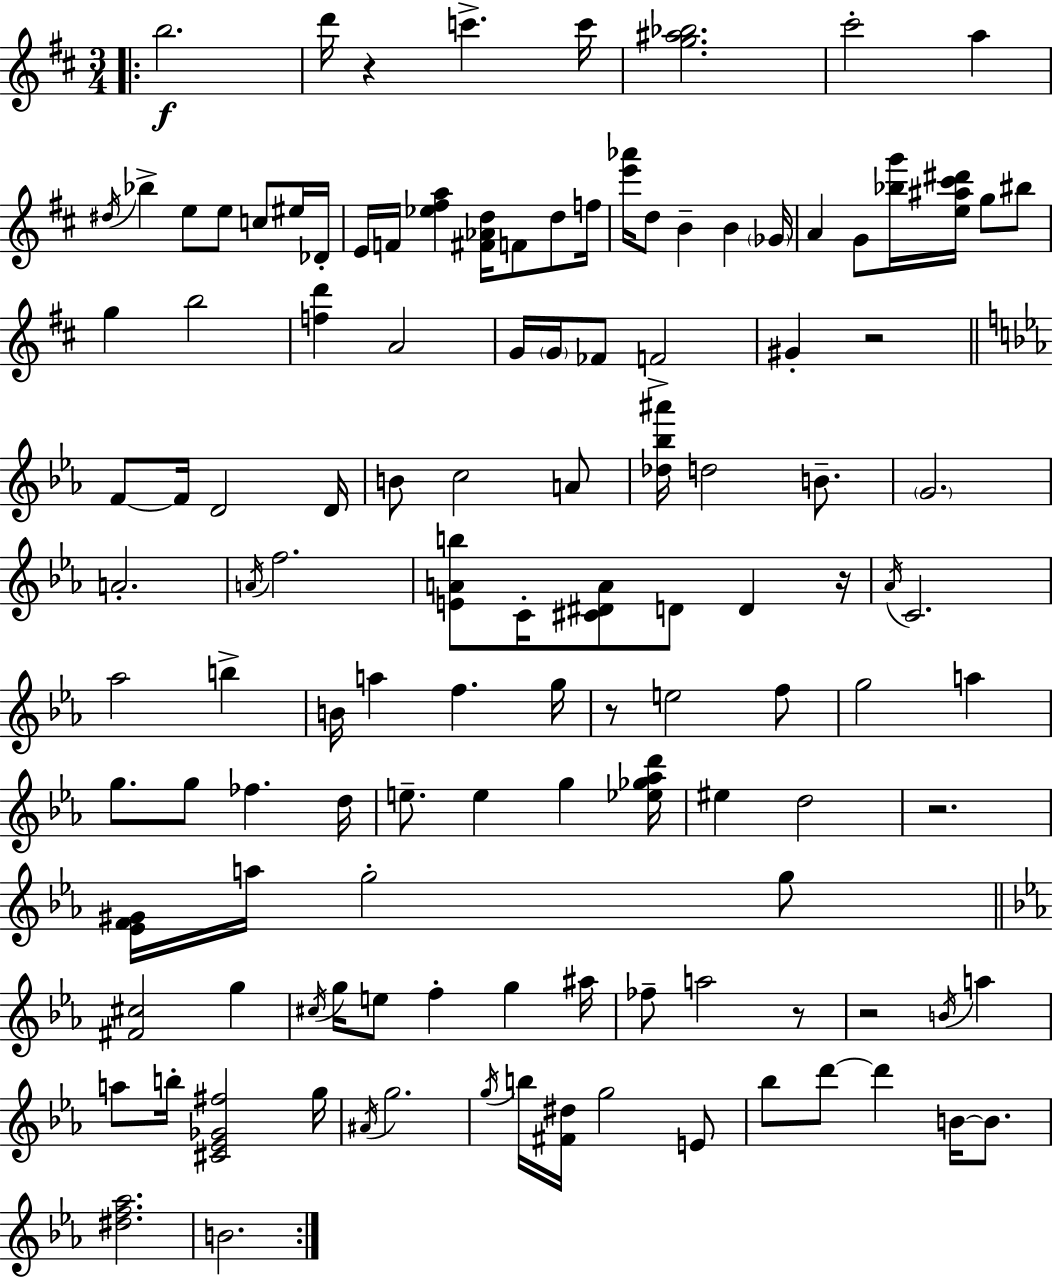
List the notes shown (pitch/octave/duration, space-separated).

B5/h. D6/s R/q C6/q. C6/s [G5,A#5,Bb5]/h. C#6/h A5/q {D#5/s} Bb5/q E5/e E5/e C5/e E#5/s Db4/s E4/s F4/s [Eb5,F#5,A5]/q [F#4,Ab4,D5]/s F4/e D5/e F5/s [E6,Ab6]/s D5/e B4/q B4/q Gb4/s A4/q G4/e [Bb5,G6]/s [E5,A#5,C#6,D#6]/s G5/e B#5/e G5/q B5/h [F5,D6]/q A4/h G4/s G4/s Fb4/e F4/h G#4/q R/h F4/e F4/s D4/h D4/s B4/e C5/h A4/e [Db5,Bb5,A#6]/s D5/h B4/e. G4/h. A4/h. {A4/s} F5/h. [E4,A4,B5]/e C4/s [C#4,D#4,A4]/e D4/e D4/q R/s {Ab4/s} C4/h. Ab5/h B5/q B4/s A5/q F5/q. G5/s R/e E5/h F5/e G5/h A5/q G5/e. G5/e Fb5/q. D5/s E5/e. E5/q G5/q [Eb5,Gb5,Ab5,D6]/s E#5/q D5/h R/h. [Eb4,F4,G#4]/s A5/s G5/h G5/e [F#4,C#5]/h G5/q {C#5/s} G5/s E5/e F5/q G5/q A#5/s Fb5/e A5/h R/e R/h {B4/s} A5/q A5/e B5/s [C#4,Eb4,Gb4,F#5]/h G5/s {A#4/s} G5/h. {G5/s} B5/s [F#4,D#5]/s G5/h E4/e Bb5/e D6/e D6/q B4/s B4/e. [D#5,F5,Ab5]/h. B4/h.